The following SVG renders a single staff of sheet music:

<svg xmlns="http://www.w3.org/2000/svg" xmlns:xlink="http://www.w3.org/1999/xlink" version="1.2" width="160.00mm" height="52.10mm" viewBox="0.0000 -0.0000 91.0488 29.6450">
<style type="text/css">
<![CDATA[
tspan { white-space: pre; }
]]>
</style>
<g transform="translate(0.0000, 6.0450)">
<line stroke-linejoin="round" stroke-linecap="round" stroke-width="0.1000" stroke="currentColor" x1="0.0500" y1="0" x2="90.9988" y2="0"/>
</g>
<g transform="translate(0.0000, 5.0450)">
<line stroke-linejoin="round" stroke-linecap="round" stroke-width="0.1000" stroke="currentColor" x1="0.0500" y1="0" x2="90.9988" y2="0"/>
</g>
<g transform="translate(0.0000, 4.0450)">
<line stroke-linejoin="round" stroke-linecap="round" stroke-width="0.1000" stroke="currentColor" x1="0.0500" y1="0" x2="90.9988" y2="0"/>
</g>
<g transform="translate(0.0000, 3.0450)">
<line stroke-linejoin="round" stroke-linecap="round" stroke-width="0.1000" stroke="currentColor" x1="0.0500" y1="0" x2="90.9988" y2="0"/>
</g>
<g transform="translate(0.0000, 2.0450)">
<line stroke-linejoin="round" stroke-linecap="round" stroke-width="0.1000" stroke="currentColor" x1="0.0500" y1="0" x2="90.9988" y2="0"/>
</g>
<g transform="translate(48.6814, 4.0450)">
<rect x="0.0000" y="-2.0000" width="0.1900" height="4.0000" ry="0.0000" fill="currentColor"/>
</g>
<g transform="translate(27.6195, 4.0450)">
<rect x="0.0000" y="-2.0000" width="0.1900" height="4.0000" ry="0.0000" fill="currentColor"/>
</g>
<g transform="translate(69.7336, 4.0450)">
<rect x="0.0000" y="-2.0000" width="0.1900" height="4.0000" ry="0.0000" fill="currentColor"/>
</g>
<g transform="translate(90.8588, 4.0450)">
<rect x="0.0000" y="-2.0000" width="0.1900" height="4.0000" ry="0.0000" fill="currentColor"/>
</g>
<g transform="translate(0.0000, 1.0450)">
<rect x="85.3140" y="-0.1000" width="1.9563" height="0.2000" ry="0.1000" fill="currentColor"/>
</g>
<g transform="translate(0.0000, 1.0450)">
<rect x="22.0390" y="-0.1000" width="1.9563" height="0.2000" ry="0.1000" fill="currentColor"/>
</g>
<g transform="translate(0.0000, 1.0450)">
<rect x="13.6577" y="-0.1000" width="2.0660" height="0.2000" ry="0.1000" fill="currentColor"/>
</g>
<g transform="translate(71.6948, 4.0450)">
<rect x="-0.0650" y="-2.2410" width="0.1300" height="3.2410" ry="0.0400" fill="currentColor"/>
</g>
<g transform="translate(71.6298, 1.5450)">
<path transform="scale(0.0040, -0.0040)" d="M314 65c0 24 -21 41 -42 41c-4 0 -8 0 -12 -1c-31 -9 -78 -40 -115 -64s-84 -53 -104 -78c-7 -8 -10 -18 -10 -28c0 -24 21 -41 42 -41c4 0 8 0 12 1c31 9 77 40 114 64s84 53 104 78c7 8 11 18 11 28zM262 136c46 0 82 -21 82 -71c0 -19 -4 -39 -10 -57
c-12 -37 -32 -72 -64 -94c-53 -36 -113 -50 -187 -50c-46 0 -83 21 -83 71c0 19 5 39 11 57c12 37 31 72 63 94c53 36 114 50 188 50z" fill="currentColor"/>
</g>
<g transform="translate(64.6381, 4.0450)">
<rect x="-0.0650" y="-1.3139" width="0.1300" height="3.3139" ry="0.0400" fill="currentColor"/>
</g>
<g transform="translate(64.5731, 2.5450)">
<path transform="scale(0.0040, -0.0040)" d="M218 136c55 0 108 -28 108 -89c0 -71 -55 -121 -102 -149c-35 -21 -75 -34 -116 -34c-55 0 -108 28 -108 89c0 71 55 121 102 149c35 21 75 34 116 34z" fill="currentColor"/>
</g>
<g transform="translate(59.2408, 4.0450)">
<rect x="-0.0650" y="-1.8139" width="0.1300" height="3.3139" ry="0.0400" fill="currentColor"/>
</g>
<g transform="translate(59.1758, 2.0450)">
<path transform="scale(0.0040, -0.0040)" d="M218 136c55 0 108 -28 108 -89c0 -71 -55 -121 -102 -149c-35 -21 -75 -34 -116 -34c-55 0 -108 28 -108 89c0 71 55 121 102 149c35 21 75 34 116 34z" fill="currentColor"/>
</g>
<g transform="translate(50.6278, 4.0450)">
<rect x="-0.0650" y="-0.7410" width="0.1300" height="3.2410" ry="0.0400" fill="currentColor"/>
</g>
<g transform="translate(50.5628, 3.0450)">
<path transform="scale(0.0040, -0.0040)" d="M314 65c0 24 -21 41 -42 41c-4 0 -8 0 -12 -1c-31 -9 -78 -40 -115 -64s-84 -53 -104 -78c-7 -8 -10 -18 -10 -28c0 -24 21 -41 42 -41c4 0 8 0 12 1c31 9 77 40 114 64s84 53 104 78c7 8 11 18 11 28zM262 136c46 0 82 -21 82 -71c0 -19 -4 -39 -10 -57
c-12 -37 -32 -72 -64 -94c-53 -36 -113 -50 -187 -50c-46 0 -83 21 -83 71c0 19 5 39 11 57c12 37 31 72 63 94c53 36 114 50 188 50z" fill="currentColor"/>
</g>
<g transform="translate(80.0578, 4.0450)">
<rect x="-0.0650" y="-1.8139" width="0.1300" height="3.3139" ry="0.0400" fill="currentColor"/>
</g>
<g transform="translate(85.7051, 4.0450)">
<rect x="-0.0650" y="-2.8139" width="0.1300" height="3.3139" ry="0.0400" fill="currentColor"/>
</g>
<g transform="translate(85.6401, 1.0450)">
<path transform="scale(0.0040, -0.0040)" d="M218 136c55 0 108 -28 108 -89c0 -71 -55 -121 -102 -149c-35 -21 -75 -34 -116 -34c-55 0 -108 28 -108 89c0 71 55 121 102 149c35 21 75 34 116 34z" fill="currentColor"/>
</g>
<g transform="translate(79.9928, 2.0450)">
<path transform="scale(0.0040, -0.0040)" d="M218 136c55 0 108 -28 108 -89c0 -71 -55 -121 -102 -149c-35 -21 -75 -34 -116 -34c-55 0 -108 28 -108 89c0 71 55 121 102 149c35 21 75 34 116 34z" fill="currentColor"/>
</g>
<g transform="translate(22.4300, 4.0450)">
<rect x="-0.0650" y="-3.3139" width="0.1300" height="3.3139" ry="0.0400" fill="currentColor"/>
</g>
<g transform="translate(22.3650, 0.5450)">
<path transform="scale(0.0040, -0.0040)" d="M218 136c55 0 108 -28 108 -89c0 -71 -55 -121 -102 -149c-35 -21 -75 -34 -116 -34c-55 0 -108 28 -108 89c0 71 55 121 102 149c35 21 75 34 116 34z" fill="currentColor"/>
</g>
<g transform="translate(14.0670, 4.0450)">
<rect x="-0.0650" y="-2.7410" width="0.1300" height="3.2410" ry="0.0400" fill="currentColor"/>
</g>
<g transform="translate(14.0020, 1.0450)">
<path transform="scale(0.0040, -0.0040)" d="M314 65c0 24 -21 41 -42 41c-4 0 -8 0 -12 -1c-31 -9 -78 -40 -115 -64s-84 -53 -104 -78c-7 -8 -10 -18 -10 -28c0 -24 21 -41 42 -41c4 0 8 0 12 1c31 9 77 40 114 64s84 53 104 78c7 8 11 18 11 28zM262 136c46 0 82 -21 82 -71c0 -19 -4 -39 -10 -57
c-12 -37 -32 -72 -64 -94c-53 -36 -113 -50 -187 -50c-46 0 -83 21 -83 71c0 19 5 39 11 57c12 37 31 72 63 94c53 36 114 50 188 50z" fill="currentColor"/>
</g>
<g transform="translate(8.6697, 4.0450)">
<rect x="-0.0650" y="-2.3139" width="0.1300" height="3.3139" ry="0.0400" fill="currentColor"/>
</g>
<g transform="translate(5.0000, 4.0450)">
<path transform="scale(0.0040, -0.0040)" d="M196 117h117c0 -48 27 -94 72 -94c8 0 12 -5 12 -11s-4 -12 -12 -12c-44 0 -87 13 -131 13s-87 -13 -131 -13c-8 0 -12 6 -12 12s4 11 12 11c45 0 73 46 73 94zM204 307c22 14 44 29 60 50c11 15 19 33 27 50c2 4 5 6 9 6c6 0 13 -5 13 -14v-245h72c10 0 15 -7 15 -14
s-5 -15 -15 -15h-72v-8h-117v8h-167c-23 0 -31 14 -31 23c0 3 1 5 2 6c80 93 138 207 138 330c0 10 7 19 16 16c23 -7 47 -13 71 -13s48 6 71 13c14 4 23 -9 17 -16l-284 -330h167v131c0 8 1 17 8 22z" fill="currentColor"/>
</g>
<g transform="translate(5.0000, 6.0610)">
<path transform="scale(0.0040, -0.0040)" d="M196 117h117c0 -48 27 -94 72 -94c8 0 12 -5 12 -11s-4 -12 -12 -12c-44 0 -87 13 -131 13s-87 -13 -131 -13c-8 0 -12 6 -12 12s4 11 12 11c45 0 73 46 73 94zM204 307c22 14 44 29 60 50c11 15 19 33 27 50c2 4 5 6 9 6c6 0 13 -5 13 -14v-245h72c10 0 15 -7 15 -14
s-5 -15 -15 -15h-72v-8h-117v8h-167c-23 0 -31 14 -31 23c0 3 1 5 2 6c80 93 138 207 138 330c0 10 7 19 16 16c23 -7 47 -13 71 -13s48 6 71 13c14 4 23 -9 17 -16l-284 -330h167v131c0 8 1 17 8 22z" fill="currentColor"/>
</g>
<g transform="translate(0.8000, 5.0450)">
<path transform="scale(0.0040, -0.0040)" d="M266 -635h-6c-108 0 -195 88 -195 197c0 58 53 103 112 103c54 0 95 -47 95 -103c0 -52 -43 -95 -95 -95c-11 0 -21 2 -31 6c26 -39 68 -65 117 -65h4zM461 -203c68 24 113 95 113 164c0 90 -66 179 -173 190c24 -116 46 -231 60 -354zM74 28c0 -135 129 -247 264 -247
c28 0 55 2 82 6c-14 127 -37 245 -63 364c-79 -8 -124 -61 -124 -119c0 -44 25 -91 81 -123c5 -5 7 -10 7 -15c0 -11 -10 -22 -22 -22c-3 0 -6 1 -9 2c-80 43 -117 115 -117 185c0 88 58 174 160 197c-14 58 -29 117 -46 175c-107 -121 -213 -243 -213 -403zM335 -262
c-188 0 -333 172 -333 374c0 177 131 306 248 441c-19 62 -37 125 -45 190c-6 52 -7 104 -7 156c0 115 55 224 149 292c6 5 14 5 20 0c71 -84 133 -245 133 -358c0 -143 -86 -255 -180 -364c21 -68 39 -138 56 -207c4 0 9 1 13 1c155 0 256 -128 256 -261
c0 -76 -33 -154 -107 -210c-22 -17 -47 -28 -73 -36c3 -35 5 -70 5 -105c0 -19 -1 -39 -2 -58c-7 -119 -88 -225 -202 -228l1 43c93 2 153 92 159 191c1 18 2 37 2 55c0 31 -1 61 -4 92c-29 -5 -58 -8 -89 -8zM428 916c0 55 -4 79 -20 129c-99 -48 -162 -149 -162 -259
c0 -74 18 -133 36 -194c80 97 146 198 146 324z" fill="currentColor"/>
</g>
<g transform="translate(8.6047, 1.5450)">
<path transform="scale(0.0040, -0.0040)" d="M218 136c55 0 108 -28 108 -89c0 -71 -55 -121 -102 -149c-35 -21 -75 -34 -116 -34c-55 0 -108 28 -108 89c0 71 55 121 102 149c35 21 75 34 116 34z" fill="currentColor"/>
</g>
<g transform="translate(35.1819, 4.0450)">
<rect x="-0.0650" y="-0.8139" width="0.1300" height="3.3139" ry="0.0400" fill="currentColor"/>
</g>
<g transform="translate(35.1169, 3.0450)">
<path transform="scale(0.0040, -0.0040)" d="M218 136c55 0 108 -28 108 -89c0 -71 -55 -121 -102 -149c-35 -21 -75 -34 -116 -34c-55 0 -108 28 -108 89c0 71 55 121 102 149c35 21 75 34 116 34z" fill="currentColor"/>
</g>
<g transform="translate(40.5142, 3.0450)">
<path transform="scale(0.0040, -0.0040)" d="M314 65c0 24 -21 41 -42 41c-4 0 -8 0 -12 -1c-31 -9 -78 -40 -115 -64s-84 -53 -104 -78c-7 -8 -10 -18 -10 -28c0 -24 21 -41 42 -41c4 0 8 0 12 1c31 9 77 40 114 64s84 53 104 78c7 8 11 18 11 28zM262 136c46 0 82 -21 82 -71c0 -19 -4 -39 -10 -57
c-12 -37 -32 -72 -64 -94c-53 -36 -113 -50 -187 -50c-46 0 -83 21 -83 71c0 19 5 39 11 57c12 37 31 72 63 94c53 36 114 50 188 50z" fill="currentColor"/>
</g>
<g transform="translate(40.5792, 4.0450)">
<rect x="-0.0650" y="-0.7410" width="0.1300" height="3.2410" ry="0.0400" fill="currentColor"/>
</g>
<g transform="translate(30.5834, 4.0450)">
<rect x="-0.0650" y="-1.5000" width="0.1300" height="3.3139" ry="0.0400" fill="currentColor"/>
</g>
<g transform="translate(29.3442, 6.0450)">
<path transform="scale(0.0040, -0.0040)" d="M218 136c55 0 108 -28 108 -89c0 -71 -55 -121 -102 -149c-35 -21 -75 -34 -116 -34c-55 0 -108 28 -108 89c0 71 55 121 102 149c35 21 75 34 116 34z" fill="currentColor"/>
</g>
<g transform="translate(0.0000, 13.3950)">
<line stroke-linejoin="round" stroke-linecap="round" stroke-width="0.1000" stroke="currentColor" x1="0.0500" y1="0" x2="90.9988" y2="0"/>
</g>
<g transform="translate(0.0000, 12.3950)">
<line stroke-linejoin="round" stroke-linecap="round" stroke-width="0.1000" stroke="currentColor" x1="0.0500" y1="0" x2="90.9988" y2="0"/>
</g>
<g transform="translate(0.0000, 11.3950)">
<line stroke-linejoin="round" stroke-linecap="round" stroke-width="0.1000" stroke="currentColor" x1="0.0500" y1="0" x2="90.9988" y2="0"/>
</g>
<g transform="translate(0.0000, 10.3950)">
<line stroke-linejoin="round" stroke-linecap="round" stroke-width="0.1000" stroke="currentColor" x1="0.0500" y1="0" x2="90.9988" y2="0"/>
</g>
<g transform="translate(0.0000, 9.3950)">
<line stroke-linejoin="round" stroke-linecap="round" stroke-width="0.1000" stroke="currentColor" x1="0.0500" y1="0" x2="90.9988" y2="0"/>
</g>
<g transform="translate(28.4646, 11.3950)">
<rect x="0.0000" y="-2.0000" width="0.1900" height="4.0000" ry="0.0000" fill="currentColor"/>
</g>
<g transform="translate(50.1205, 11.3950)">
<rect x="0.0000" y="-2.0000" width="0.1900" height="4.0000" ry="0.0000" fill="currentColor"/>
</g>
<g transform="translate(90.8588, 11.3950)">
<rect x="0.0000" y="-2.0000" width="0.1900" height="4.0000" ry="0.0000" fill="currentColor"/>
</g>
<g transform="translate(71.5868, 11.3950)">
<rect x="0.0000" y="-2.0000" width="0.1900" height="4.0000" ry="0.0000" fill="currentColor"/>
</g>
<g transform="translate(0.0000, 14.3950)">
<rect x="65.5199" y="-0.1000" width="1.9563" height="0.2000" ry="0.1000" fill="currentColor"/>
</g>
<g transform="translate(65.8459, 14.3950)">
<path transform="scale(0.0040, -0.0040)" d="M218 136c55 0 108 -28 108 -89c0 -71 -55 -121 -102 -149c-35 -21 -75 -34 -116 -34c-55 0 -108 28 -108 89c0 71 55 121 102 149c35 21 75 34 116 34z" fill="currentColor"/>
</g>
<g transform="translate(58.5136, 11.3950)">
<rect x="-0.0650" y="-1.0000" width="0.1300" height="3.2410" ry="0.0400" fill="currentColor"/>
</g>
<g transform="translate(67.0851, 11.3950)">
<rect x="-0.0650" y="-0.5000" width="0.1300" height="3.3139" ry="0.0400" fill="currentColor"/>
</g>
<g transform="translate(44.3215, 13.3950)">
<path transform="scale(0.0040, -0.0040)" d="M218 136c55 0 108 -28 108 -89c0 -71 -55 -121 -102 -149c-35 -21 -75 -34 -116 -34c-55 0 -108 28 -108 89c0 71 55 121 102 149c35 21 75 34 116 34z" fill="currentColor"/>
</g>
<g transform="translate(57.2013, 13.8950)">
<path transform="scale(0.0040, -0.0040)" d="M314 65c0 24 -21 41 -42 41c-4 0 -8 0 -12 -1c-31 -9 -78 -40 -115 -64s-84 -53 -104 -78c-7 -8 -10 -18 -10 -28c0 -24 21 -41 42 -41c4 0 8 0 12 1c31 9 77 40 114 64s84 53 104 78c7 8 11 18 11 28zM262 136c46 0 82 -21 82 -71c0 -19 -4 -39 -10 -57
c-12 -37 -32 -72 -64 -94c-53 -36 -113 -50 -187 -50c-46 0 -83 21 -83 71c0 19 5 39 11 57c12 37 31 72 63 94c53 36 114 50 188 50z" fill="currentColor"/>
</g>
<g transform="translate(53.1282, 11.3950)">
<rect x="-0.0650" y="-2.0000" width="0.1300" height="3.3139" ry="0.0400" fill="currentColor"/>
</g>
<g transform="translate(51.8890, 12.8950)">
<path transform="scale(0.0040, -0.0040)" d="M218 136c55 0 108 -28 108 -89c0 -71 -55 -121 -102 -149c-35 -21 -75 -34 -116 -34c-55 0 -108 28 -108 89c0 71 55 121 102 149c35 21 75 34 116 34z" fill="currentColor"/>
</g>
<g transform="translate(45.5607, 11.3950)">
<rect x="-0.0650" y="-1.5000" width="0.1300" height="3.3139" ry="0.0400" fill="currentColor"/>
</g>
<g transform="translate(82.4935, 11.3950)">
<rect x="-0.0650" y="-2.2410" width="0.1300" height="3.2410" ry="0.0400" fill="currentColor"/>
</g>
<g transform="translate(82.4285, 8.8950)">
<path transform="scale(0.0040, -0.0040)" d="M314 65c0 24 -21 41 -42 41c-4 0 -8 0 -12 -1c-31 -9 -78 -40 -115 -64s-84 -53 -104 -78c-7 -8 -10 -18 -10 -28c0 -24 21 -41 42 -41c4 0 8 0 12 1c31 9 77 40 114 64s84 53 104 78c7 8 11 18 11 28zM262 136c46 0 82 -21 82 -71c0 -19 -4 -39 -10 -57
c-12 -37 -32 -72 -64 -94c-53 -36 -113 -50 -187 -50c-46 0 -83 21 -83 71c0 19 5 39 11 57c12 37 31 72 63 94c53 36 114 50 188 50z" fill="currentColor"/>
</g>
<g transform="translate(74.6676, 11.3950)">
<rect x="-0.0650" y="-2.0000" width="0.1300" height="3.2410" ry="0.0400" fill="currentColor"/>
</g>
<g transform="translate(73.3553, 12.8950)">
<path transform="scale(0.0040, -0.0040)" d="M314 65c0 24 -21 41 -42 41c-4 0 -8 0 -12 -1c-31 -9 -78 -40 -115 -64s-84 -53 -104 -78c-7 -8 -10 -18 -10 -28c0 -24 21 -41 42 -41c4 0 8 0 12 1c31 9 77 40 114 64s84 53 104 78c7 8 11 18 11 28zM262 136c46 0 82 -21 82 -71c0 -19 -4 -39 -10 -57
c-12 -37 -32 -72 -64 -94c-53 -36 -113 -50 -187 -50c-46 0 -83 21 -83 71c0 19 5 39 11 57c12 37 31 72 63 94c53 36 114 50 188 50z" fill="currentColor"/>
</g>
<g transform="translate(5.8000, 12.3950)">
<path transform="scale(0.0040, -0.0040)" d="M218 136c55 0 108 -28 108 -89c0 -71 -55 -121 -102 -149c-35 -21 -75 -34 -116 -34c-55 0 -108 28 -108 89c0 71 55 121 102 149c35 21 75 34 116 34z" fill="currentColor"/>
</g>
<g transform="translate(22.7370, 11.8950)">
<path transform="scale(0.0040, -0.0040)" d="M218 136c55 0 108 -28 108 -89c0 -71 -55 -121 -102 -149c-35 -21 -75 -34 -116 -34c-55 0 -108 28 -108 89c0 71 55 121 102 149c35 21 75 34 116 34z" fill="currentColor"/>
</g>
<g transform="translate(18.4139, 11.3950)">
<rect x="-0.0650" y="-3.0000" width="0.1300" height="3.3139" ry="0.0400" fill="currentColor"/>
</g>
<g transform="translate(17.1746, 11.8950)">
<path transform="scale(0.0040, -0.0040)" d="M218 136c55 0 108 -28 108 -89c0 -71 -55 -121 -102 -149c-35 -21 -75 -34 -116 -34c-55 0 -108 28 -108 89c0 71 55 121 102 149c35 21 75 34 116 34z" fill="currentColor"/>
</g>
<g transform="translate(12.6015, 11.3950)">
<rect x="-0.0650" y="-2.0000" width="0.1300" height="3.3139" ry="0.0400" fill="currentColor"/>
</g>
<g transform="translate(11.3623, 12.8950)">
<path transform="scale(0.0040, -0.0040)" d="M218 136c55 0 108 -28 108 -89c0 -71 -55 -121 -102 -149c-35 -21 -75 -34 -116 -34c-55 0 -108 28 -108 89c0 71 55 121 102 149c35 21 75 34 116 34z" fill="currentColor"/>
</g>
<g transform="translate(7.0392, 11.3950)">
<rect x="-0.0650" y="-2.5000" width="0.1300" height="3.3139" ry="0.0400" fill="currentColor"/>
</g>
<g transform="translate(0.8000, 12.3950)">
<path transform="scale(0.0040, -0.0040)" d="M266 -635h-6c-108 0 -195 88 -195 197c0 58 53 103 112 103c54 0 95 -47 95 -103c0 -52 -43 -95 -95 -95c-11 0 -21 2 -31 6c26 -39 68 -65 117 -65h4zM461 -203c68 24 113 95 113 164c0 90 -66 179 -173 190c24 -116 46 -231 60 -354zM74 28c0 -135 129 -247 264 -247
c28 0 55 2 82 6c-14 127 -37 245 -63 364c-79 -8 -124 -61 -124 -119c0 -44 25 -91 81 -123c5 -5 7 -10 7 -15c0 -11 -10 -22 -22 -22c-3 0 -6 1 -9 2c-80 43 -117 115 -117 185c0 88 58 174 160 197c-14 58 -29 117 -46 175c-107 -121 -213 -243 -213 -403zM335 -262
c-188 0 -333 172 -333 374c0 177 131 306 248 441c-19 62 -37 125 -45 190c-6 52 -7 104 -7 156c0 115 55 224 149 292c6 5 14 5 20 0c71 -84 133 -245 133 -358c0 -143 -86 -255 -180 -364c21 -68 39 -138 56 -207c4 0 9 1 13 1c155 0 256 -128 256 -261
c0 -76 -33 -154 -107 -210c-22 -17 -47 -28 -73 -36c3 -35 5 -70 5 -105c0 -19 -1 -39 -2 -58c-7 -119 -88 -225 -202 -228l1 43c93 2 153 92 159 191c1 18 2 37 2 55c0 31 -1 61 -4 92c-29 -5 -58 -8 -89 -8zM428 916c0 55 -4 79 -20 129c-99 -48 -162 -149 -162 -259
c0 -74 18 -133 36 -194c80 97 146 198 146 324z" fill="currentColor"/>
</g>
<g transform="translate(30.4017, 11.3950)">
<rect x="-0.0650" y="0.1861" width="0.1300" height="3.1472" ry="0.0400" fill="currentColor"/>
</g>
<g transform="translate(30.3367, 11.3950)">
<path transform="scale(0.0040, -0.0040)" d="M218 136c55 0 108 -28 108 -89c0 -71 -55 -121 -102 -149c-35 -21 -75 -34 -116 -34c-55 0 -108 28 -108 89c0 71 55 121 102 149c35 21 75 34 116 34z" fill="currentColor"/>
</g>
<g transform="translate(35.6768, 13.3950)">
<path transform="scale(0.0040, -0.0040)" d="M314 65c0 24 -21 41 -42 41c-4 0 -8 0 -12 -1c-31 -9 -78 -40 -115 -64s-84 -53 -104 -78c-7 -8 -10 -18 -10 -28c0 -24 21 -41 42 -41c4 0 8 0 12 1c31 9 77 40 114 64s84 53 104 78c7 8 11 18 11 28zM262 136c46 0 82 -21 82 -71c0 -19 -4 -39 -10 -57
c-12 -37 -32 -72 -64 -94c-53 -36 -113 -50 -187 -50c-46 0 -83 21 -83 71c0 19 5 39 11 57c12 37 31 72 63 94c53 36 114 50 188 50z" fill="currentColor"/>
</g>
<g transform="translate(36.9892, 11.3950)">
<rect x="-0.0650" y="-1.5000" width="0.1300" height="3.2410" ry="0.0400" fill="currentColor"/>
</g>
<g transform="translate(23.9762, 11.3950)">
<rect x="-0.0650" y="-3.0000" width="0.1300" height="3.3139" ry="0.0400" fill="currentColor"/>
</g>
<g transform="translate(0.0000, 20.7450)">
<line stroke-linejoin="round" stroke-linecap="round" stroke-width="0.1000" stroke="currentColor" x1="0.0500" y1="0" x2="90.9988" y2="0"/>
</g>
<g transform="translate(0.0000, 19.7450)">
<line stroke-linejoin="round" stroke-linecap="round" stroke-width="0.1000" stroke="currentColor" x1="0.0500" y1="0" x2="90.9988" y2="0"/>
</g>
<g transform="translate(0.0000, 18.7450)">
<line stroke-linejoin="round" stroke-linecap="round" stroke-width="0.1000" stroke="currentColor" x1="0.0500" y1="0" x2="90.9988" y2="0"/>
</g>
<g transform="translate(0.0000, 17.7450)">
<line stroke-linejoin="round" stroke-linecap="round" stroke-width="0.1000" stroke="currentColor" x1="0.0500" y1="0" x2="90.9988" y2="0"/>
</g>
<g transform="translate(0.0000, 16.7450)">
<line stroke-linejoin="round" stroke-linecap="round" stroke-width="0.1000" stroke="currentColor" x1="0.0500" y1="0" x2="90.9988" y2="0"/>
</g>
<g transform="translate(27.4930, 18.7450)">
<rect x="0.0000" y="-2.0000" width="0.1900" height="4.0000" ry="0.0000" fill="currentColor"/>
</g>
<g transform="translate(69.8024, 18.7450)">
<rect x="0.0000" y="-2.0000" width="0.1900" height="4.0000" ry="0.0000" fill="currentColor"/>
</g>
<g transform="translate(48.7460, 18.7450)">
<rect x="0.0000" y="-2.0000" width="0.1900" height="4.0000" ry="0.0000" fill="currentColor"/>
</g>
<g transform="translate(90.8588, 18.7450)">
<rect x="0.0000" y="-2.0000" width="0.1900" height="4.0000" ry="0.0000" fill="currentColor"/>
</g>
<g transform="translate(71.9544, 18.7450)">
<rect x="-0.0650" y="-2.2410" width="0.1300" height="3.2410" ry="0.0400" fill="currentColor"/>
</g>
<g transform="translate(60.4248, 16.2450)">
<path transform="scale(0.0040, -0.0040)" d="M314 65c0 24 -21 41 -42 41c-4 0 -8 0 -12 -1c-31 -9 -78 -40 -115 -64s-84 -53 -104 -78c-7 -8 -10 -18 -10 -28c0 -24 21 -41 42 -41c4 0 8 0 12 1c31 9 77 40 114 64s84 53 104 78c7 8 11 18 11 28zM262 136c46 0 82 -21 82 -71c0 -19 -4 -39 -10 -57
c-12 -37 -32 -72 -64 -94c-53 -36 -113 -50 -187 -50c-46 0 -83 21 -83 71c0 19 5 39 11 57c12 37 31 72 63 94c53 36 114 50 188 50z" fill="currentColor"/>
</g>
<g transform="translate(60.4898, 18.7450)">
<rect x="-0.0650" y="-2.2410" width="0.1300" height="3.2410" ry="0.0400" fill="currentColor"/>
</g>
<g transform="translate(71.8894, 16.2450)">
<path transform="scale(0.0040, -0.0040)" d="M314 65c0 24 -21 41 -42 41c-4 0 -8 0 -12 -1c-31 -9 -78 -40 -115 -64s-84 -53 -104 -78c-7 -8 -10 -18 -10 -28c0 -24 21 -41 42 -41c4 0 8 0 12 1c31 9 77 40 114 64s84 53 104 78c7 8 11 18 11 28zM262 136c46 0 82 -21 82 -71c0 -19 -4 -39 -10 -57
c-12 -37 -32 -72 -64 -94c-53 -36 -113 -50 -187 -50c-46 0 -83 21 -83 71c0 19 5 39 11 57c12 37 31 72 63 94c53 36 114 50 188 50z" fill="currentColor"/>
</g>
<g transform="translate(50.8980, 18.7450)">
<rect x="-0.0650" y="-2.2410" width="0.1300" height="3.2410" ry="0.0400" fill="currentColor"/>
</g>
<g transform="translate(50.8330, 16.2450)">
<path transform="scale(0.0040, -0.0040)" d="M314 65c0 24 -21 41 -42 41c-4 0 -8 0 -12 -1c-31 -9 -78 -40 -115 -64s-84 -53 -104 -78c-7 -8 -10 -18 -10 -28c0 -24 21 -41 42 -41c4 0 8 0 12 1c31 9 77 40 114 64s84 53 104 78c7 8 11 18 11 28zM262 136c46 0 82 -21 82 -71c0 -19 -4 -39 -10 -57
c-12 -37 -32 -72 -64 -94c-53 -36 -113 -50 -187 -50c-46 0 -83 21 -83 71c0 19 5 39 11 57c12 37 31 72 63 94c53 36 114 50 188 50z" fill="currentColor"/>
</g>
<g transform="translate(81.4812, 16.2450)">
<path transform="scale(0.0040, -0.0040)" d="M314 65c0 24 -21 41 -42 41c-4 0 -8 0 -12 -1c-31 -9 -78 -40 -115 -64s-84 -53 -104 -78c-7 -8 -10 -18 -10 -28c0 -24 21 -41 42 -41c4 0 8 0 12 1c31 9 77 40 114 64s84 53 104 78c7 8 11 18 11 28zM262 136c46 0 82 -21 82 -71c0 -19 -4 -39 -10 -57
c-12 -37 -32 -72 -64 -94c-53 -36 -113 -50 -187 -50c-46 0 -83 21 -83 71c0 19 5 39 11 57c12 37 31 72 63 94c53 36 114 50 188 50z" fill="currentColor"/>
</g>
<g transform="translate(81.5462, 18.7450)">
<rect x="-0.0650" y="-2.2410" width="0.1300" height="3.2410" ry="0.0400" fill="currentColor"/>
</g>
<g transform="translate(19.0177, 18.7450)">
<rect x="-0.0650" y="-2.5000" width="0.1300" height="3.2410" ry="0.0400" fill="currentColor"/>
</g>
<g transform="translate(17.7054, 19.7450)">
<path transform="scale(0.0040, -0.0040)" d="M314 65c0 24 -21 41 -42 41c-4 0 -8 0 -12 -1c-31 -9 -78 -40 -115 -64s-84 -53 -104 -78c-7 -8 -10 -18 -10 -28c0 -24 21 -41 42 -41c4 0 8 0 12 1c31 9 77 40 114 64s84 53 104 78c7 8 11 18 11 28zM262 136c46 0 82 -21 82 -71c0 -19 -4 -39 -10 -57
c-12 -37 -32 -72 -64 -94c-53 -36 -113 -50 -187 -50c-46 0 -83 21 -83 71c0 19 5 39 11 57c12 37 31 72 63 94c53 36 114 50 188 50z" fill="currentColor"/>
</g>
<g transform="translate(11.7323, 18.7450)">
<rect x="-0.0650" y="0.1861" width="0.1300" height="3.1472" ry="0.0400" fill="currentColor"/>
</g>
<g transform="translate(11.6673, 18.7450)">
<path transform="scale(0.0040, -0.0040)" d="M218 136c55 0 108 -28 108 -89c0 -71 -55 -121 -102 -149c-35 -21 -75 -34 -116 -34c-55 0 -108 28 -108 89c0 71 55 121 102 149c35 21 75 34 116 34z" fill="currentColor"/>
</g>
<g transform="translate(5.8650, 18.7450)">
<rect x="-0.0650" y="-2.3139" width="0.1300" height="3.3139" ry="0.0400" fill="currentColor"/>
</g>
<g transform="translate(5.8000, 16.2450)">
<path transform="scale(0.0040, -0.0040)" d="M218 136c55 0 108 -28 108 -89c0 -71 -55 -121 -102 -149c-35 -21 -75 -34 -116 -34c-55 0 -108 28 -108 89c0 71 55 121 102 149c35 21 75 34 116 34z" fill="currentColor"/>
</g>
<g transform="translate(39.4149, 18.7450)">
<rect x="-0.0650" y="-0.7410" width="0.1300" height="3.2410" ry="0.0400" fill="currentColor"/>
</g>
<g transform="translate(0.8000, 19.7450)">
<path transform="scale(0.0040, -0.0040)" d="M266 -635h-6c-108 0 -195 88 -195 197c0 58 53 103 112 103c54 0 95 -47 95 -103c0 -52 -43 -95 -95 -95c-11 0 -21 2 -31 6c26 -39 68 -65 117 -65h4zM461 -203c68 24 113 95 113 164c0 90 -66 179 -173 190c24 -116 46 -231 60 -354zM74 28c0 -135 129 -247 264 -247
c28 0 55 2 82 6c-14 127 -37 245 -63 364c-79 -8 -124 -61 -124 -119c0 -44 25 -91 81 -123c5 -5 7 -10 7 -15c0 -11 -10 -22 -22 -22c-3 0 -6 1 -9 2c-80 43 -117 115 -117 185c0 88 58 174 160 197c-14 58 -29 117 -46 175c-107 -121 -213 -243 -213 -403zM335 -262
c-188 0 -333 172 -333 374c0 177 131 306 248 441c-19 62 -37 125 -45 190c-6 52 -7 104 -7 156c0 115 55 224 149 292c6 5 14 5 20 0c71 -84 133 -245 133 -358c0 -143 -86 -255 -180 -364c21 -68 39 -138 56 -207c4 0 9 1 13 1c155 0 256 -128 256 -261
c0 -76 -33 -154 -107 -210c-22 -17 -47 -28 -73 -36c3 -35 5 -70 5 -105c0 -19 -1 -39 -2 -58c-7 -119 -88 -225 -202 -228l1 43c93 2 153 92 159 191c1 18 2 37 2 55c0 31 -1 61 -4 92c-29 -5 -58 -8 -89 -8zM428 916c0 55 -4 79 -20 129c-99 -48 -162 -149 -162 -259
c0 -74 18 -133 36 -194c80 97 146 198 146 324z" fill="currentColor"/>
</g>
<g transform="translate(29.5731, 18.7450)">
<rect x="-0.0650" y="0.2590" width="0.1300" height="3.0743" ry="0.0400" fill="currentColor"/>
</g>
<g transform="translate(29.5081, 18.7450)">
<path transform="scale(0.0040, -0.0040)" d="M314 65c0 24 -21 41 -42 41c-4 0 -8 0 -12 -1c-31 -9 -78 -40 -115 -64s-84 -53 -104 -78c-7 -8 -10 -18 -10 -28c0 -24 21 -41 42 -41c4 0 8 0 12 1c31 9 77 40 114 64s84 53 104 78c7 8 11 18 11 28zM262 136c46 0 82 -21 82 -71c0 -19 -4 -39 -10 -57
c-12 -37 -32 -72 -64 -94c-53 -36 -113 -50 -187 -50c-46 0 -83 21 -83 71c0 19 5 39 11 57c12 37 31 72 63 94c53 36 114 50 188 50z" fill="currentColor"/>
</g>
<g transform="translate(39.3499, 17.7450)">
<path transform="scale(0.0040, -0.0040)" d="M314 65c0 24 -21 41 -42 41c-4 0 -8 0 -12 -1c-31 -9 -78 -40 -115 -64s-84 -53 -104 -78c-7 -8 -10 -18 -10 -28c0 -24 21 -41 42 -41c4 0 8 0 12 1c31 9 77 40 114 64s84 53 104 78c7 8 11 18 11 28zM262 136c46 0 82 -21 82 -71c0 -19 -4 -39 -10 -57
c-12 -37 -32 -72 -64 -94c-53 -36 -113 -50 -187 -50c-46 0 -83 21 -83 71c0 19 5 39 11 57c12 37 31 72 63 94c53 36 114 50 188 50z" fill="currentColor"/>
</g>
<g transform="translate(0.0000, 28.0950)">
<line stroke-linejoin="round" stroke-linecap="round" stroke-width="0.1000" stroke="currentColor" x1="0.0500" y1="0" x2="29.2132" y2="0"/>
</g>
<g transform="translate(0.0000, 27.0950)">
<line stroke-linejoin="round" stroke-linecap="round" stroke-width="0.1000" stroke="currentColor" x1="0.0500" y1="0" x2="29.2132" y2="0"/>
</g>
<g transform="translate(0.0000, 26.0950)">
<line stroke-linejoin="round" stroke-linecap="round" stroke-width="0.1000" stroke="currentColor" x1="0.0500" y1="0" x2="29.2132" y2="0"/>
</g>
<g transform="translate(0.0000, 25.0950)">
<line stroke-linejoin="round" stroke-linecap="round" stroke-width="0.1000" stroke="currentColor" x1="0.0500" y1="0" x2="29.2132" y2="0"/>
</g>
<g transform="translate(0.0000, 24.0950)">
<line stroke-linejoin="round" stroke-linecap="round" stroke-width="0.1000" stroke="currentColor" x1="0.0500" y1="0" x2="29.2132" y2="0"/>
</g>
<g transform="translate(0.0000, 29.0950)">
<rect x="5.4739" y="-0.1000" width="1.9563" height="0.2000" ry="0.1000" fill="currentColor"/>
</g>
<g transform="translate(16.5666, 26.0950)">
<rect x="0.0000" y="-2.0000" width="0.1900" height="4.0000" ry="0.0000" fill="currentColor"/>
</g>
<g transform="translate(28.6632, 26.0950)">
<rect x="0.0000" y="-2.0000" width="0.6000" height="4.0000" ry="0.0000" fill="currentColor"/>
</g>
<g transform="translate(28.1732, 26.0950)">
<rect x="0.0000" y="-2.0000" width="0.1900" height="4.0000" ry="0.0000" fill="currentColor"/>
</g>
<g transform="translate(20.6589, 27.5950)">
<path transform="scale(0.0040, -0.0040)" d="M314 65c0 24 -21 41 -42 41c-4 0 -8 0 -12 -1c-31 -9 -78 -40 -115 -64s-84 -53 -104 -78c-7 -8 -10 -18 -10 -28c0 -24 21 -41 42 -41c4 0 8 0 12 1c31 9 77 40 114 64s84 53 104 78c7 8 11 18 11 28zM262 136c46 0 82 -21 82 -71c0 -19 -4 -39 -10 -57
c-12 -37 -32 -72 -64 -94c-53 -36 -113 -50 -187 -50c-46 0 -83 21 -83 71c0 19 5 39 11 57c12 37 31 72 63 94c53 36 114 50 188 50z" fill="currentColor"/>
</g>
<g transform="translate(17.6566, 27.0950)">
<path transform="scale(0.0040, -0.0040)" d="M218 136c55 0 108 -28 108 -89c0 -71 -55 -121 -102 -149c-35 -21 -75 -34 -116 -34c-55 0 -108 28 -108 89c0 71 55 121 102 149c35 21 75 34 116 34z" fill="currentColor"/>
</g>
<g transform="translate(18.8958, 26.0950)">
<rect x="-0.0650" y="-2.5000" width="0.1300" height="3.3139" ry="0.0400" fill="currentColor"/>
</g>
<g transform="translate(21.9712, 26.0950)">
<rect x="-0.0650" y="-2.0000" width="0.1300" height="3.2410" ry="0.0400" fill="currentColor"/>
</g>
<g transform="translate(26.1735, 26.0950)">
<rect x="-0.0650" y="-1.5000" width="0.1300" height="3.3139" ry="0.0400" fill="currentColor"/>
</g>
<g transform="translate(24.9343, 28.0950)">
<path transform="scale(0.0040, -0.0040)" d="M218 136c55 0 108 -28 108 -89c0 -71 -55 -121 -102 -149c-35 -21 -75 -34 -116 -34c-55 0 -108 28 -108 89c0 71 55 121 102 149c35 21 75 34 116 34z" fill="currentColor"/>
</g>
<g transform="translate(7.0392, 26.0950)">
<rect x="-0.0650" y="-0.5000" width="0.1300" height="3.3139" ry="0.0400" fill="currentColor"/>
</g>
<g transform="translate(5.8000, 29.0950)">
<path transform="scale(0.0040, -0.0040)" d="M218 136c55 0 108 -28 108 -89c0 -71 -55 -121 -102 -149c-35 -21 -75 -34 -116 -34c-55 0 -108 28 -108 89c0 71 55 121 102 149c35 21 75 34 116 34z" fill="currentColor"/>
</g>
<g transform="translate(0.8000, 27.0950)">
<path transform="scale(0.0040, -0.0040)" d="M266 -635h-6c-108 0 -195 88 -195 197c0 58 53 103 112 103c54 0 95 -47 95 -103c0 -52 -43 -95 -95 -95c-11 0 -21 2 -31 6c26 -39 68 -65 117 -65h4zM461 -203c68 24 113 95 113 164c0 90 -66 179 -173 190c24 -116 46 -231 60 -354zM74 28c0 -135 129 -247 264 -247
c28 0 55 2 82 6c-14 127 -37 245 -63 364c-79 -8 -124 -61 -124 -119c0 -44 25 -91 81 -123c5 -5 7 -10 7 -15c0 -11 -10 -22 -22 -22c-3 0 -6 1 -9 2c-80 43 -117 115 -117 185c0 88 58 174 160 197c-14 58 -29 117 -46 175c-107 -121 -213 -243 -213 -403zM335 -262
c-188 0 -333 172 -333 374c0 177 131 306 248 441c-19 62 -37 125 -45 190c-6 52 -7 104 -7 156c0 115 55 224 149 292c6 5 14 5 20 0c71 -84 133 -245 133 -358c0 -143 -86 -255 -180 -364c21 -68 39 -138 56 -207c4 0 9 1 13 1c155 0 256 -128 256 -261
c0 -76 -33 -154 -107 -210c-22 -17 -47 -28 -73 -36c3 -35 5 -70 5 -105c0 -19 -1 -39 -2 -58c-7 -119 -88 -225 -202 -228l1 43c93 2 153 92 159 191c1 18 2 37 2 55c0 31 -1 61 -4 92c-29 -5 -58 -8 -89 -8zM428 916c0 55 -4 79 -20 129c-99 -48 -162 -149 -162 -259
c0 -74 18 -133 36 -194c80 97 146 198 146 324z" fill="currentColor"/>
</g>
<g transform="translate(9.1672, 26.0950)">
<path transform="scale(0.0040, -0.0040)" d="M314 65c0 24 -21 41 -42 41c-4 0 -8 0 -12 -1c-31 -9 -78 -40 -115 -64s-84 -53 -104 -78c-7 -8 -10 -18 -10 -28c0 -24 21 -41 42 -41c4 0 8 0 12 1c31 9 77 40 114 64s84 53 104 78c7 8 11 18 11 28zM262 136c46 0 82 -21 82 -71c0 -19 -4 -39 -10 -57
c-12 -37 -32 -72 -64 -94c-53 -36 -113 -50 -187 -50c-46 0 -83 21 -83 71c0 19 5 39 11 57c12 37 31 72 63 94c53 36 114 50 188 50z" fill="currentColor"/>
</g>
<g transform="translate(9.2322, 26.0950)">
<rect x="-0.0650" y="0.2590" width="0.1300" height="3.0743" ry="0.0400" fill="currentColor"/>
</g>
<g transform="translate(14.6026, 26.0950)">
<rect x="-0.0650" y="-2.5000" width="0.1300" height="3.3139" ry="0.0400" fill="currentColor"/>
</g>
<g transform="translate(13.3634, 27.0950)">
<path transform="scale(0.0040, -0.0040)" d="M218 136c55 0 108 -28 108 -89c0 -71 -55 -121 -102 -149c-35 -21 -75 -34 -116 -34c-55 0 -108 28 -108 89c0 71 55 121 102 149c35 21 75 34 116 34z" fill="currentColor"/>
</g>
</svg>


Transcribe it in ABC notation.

X:1
T:
M:4/4
L:1/8
K:C
g2 a4 b2 | E2 d2 d4 | d4 f2 e2 | g4 f2 a2 |
G2 F2 A2 A2 | B2 E4 E2 | F2 D4 C2 | F4 g4 |
g2 B2 G4 | B4 d4 | g4 g4 | g4 g4 |
C2 B4 G2 | G2 F4 E2 |]